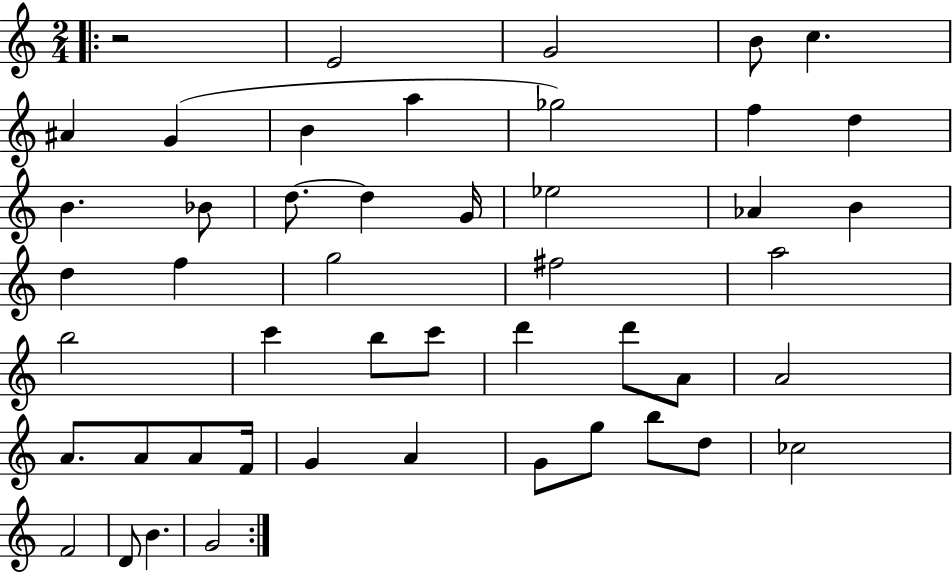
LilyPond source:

{
  \clef treble
  \numericTimeSignature
  \time 2/4
  \key c \major
  \repeat volta 2 { \bar ".|:" r2 | e'2 | g'2 | b'8 c''4. | \break ais'4 g'4( | b'4 a''4 | ges''2) | f''4 d''4 | \break b'4. bes'8 | d''8.~ d''4 g'16 | ees''2 | aes'4 b'4 | \break d''4 f''4 | g''2 | fis''2 | a''2 | \break b''2 | c'''4 b''8 c'''8 | d'''4 d'''8 a'8 | a'2 | \break a'8. a'8 a'8 f'16 | g'4 a'4 | g'8 g''8 b''8 d''8 | ces''2 | \break f'2 | d'8 b'4. | g'2 | }
}